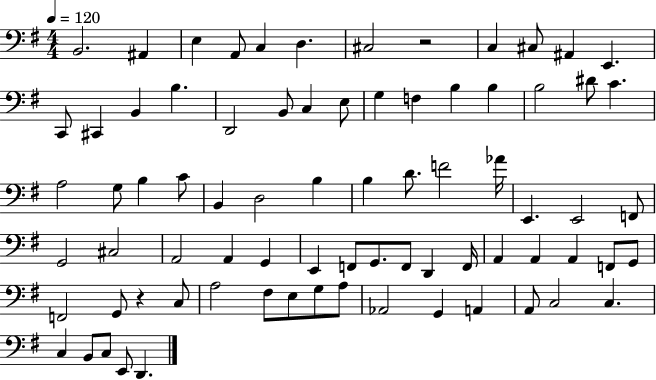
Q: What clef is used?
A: bass